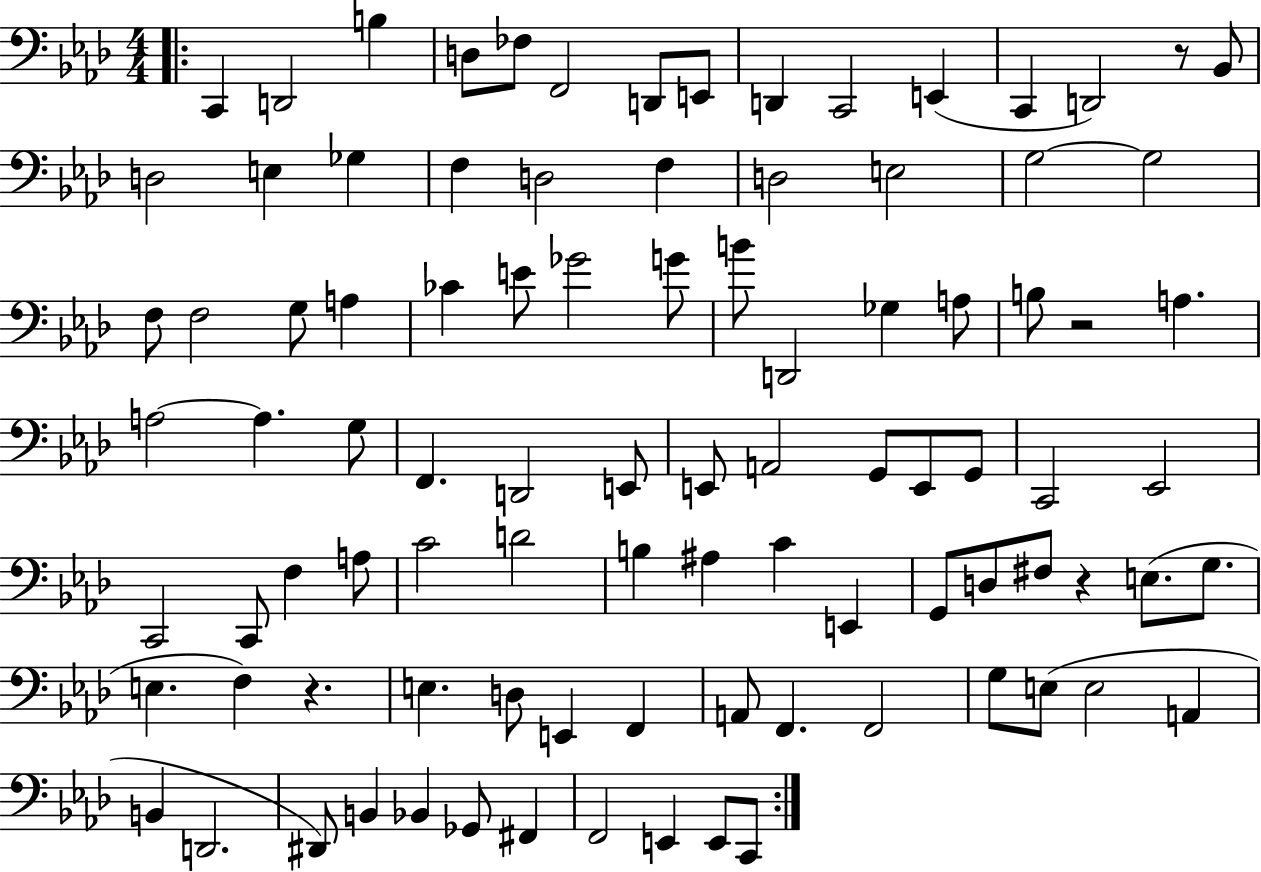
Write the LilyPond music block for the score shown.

{
  \clef bass
  \numericTimeSignature
  \time 4/4
  \key aes \major
  \repeat volta 2 { \bar ".|:" c,4 d,2 b4 | d8 fes8 f,2 d,8 e,8 | d,4 c,2 e,4( | c,4 d,2) r8 bes,8 | \break d2 e4 ges4 | f4 d2 f4 | d2 e2 | g2~ g2 | \break f8 f2 g8 a4 | ces'4 e'8 ges'2 g'8 | b'8 d,2 ges4 a8 | b8 r2 a4. | \break a2~ a4. g8 | f,4. d,2 e,8 | e,8 a,2 g,8 e,8 g,8 | c,2 ees,2 | \break c,2 c,8 f4 a8 | c'2 d'2 | b4 ais4 c'4 e,4 | g,8 d8 fis8 r4 e8.( g8. | \break e4. f4) r4. | e4. d8 e,4 f,4 | a,8 f,4. f,2 | g8 e8( e2 a,4 | \break b,4 d,2. | dis,8) b,4 bes,4 ges,8 fis,4 | f,2 e,4 e,8 c,8 | }
}